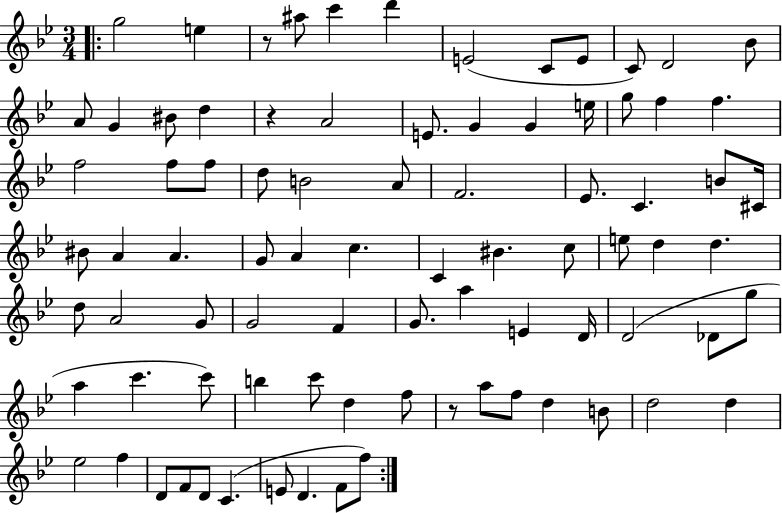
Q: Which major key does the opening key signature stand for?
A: Bb major